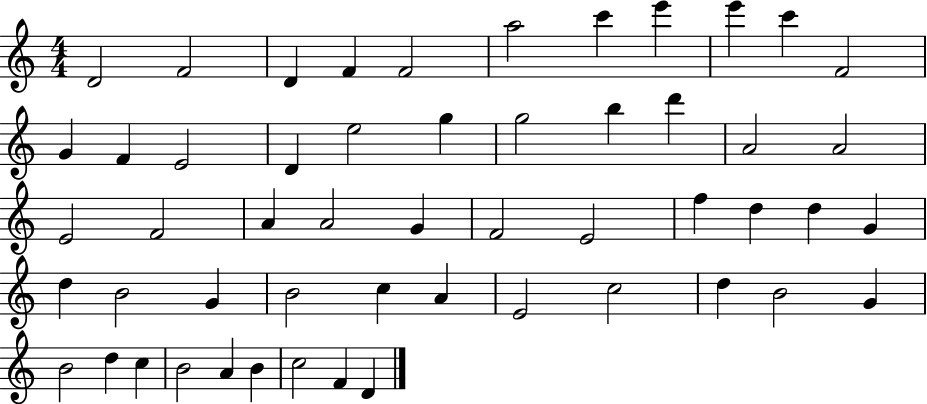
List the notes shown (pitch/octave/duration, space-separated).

D4/h F4/h D4/q F4/q F4/h A5/h C6/q E6/q E6/q C6/q F4/h G4/q F4/q E4/h D4/q E5/h G5/q G5/h B5/q D6/q A4/h A4/h E4/h F4/h A4/q A4/h G4/q F4/h E4/h F5/q D5/q D5/q G4/q D5/q B4/h G4/q B4/h C5/q A4/q E4/h C5/h D5/q B4/h G4/q B4/h D5/q C5/q B4/h A4/q B4/q C5/h F4/q D4/q